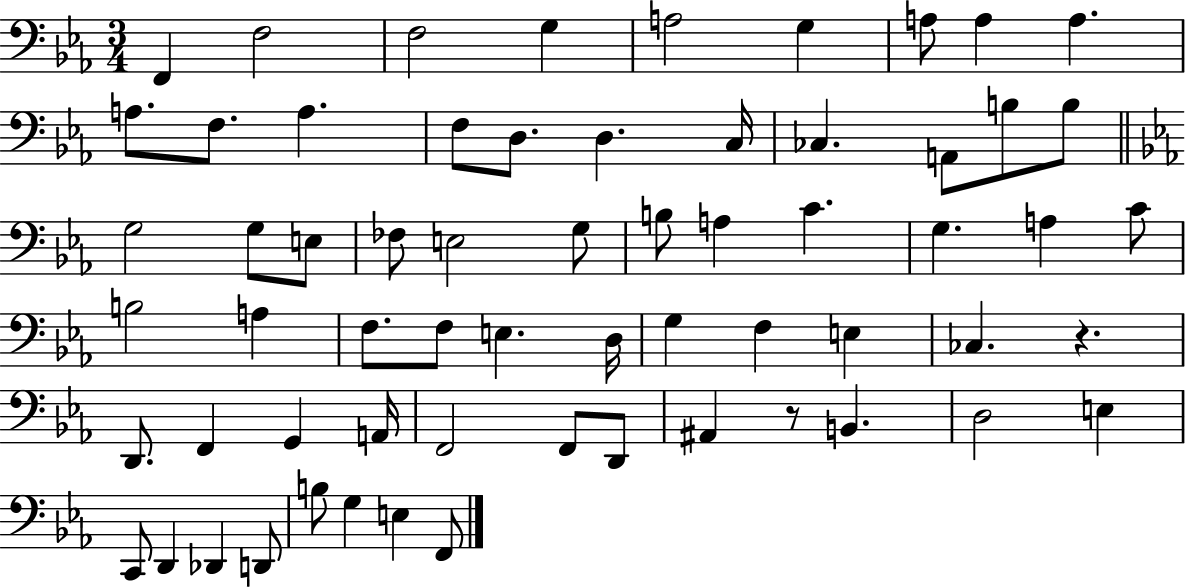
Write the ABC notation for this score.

X:1
T:
M:3/4
L:1/8
K:Eb clef=bass
F,,2 F,4 | F,4 G,2 | =A,4 G,2 | =A, =A,2 =A,3 |
=A,3/2 F,3/2 =A,3 | F, D,3/2 D,3 C,/2 | _C,3 =A,, =B, =B, ||
K:Eb clef=bass
G,4 G, =E, | _F, =E,4 G, | =B, =A,2 C3 | G,3 =A,2 C |
=B,4 =A,2 | F,3/2 F, =E,3 D,/2 | G,2 F,2 =E,2 | _C,3 z3 |
D,,3/2 F,,2 G,,2 =A,,/2 | F,,4 F,, D,, | ^A,,2 z =B,,3 | D,4 =E,2 |
C,, D,,2 _D,,2 =D,, | =B, G,2 =E,2 F,, |]